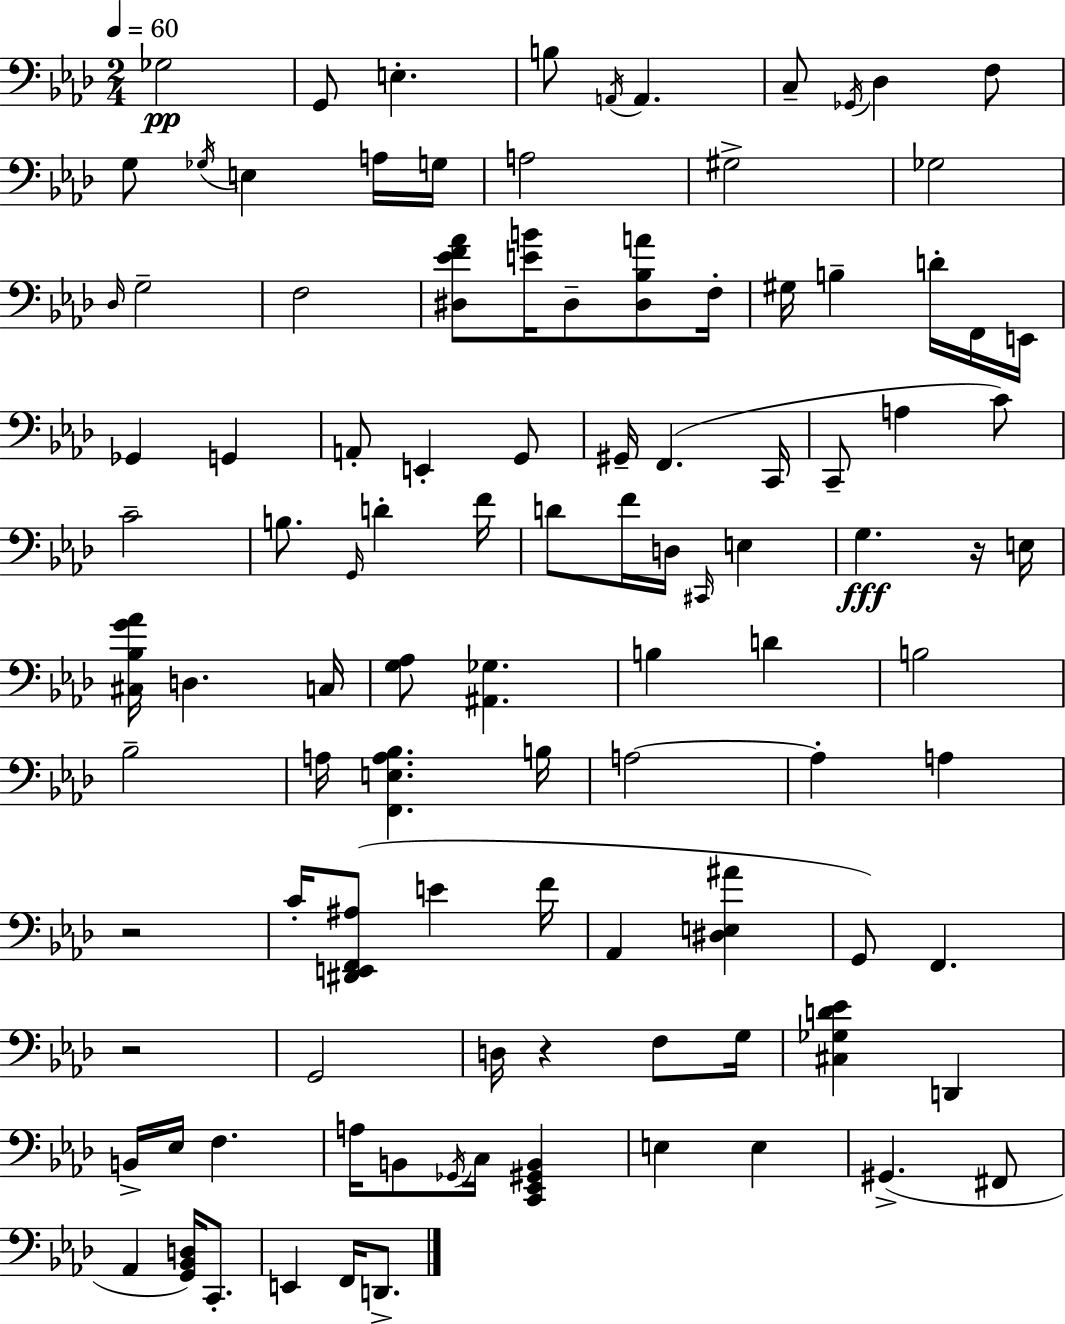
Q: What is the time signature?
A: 2/4